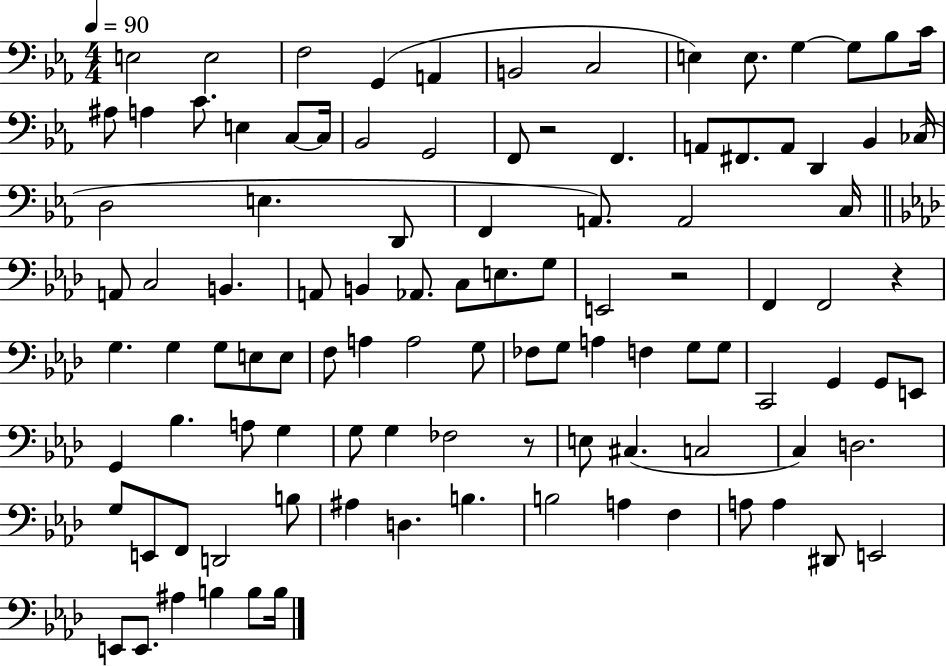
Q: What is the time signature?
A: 4/4